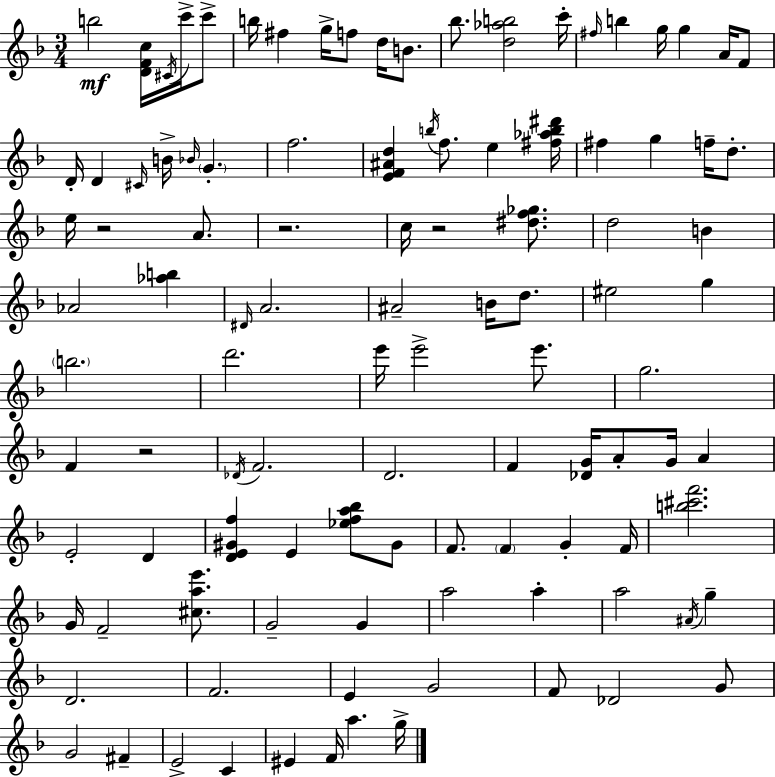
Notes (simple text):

B5/h [D4,F4,C5]/s {C#4/s} C6/s C6/e B5/s F#5/q G5/s F5/e D5/s B4/e. Bb5/e. [D5,Ab5,B5]/h C6/s {F#5/s} B5/q G5/s G5/q A4/s F4/e D4/s D4/q {C#4/s} B4/s {Bb4/s} G4/q. F5/h. [E4,F4,A#4,D5]/q {B5/s} F5/e. E5/q [F#5,Ab5,B5,D#6]/s F#5/q G5/q F5/s D5/e. E5/s R/h A4/e. R/h. C5/s R/h [D#5,F5,Gb5]/e. D5/h B4/q Ab4/h [Ab5,B5]/q {D#4/s} A4/h. A#4/h B4/s D5/e. E#5/h G5/q B5/h. D6/h. E6/s E6/h E6/e. G5/h. F4/q R/h {Db4/s} F4/h. D4/h. F4/q [Db4,G4]/s A4/e G4/s A4/q E4/h D4/q [D4,E4,G#4,F5]/q E4/q [Eb5,F5,A5,Bb5]/e G#4/e F4/e. F4/q G4/q F4/s [B5,C#6,F6]/h. G4/s F4/h [C#5,A5,E6]/e. G4/h G4/q A5/h A5/q A5/h {A#4/s} G5/q D4/h. F4/h. E4/q G4/h F4/e Db4/h G4/e G4/h F#4/q E4/h C4/q E#4/q F4/s A5/q. G5/s